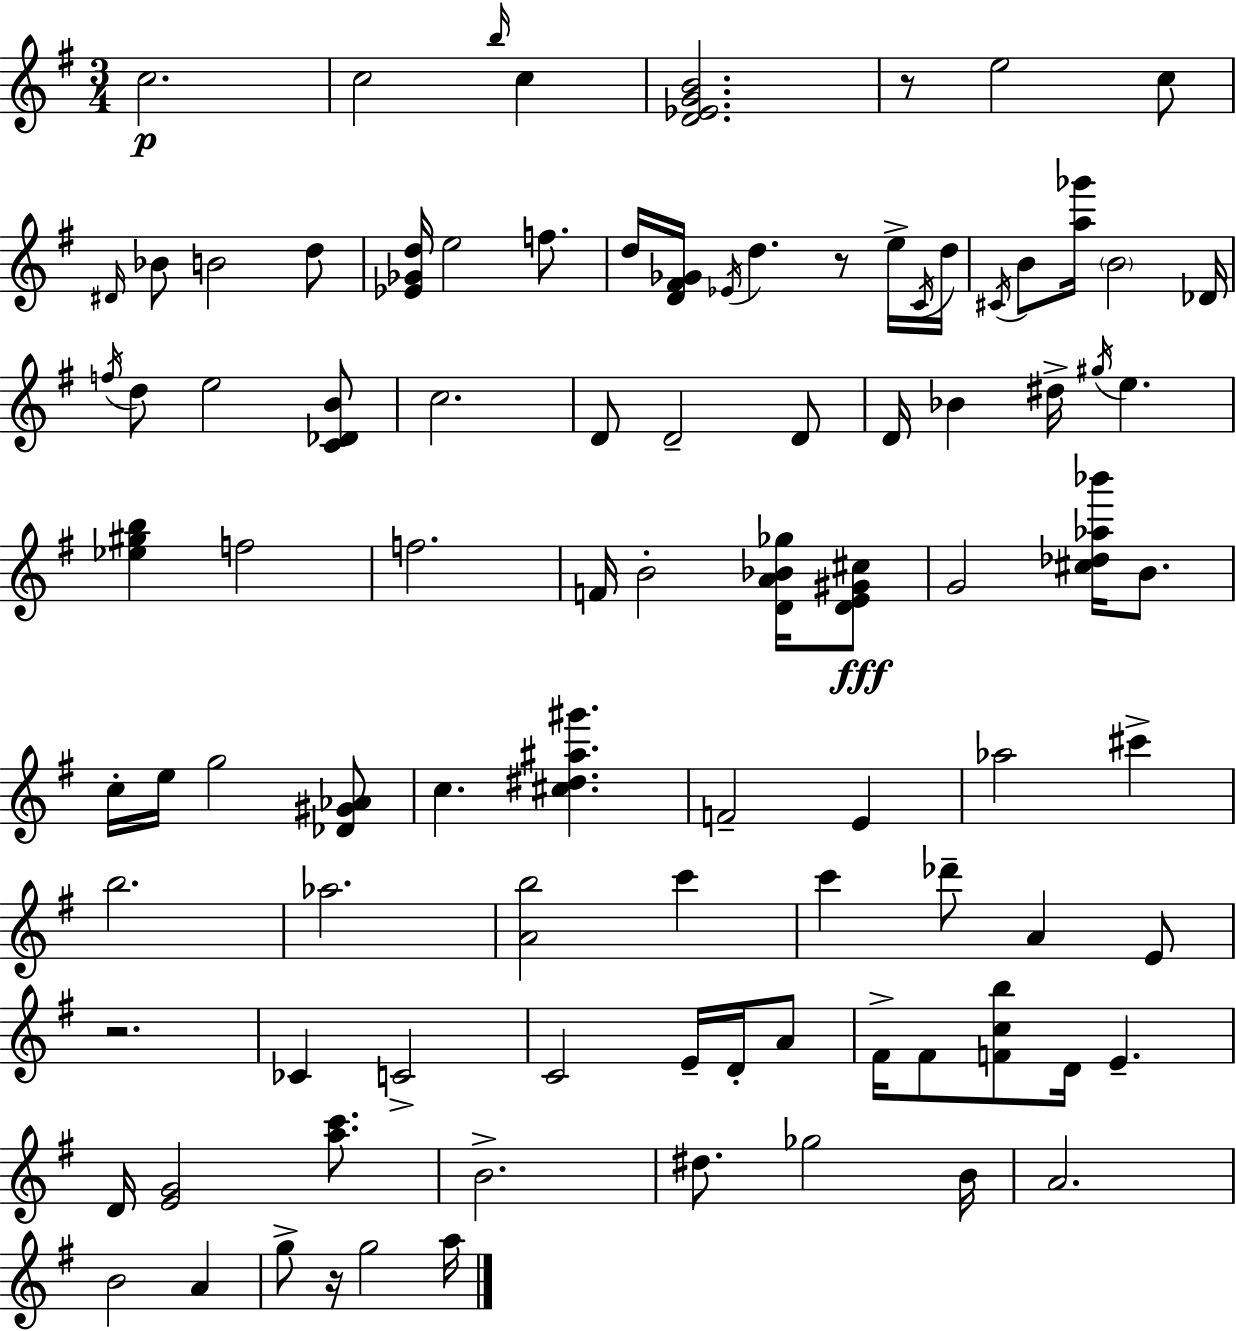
{
  \clef treble
  \numericTimeSignature
  \time 3/4
  \key e \minor
  c''2.\p | c''2 \grace { b''16 } c''4 | <d' ees' g' b'>2. | r8 e''2 c''8 | \break \grace { dis'16 } bes'8 b'2 d''8 | <ees' ges' d''>16 e''2 f''8. | d''16 <d' fis' ges'>16 \acciaccatura { ees'16 } d''4. r8 e''16-> \acciaccatura { c'16 } d''16 | \acciaccatura { cis'16 } b'8 <a'' ges'''>16 \parenthesize b'2 des'16 | \break \acciaccatura { f''16 } d''8 e''2 <c' des' b'>8 | c''2. | d'8 d'2-- d'8 | d'16 bes'4 dis''16-> \acciaccatura { gis''16 } e''4. | \break <ees'' gis'' b''>4 f''2 | f''2. | f'16 b'2-. <d' a' bes' ges''>16 <d' e' gis' cis''>8\fff | g'2 <cis'' des'' aes'' bes'''>16 b'8. | \break c''16-. e''16 g''2 <des' gis' aes'>8 | c''4. <cis'' dis'' ais'' gis'''>4. | f'2-- e'4 | aes''2 cis'''4-> | \break b''2. | aes''2. | <a' b''>2 c'''4 | c'''4 des'''8-- a'4 e'8 | \break r2. | ces'4 c'2-> | c'2 e'16-- d'16-. a'8 | fis'16-> fis'8 <f' c'' b''>8 d'16 e'4.-- | \break d'16 <e' g'>2 <a'' c'''>8. | b'2.-> | dis''8. ges''2 b'16 | a'2. | \break b'2 a'4 | g''8-> r16 g''2 a''16 | \bar "|."
}